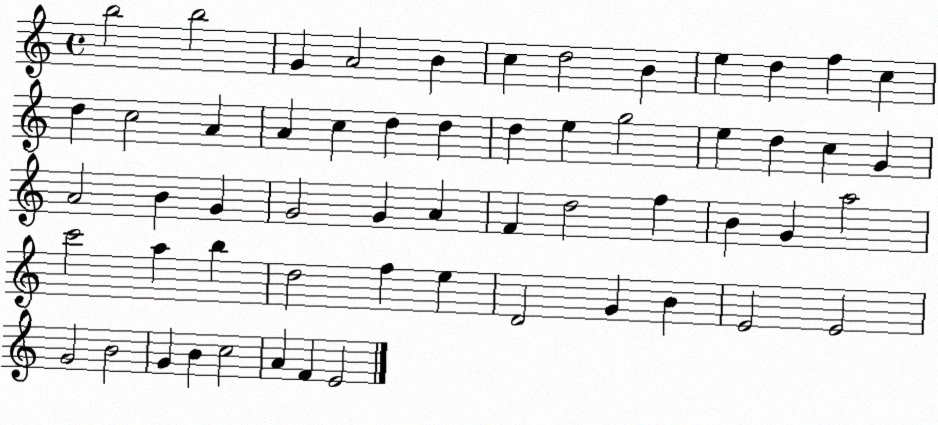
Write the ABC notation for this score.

X:1
T:
M:C
L:1/8
K:C
b4 b4 | G2 A4 B2 | c2 d4 B2 | e2 d2 f2 c2 |
d2 c4 A2 | A2 c2 d2 d2 | d2 e2 g4 | e2 d2 c2 G2 |
A4 B2 G2 | G4 G2 A2 | F2 d4 f2 | B2 G2 a4 |
c'4 a2 b2 | d4 f2 e2 | D4 G2 B2 | E4 E4 |
G4 B4 | G2 B2 c4 | A2 F2 E4 |]